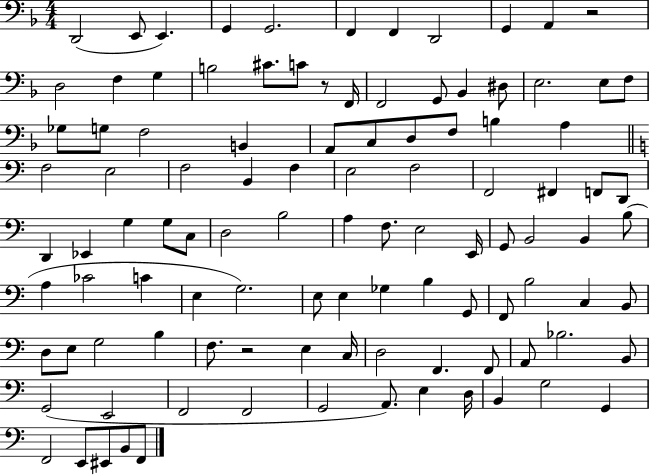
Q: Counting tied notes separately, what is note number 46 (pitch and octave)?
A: D2